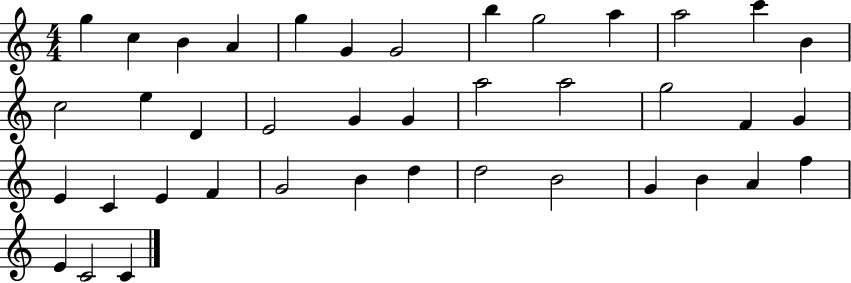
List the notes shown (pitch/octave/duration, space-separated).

G5/q C5/q B4/q A4/q G5/q G4/q G4/h B5/q G5/h A5/q A5/h C6/q B4/q C5/h E5/q D4/q E4/h G4/q G4/q A5/h A5/h G5/h F4/q G4/q E4/q C4/q E4/q F4/q G4/h B4/q D5/q D5/h B4/h G4/q B4/q A4/q F5/q E4/q C4/h C4/q